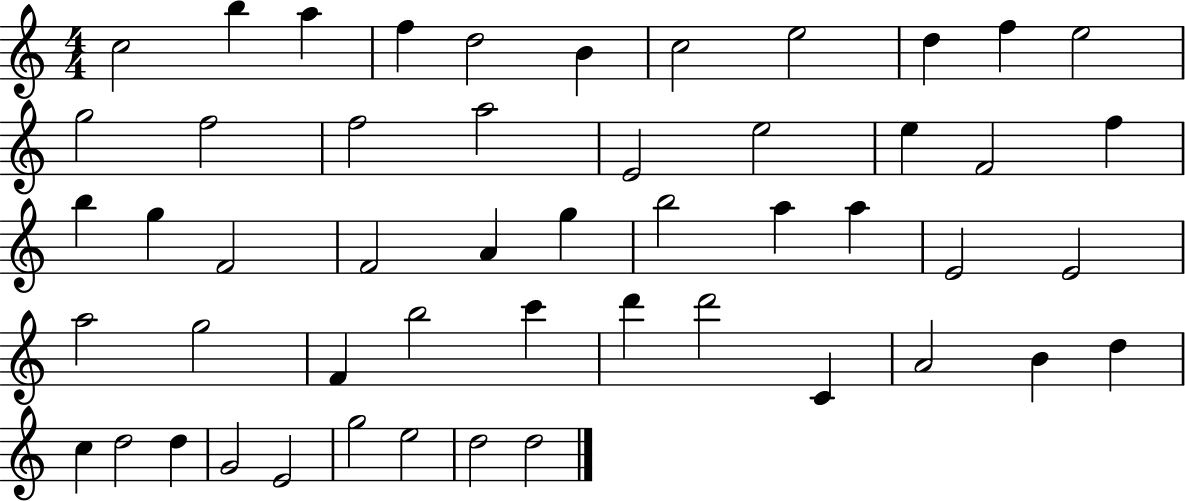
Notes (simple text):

C5/h B5/q A5/q F5/q D5/h B4/q C5/h E5/h D5/q F5/q E5/h G5/h F5/h F5/h A5/h E4/h E5/h E5/q F4/h F5/q B5/q G5/q F4/h F4/h A4/q G5/q B5/h A5/q A5/q E4/h E4/h A5/h G5/h F4/q B5/h C6/q D6/q D6/h C4/q A4/h B4/q D5/q C5/q D5/h D5/q G4/h E4/h G5/h E5/h D5/h D5/h